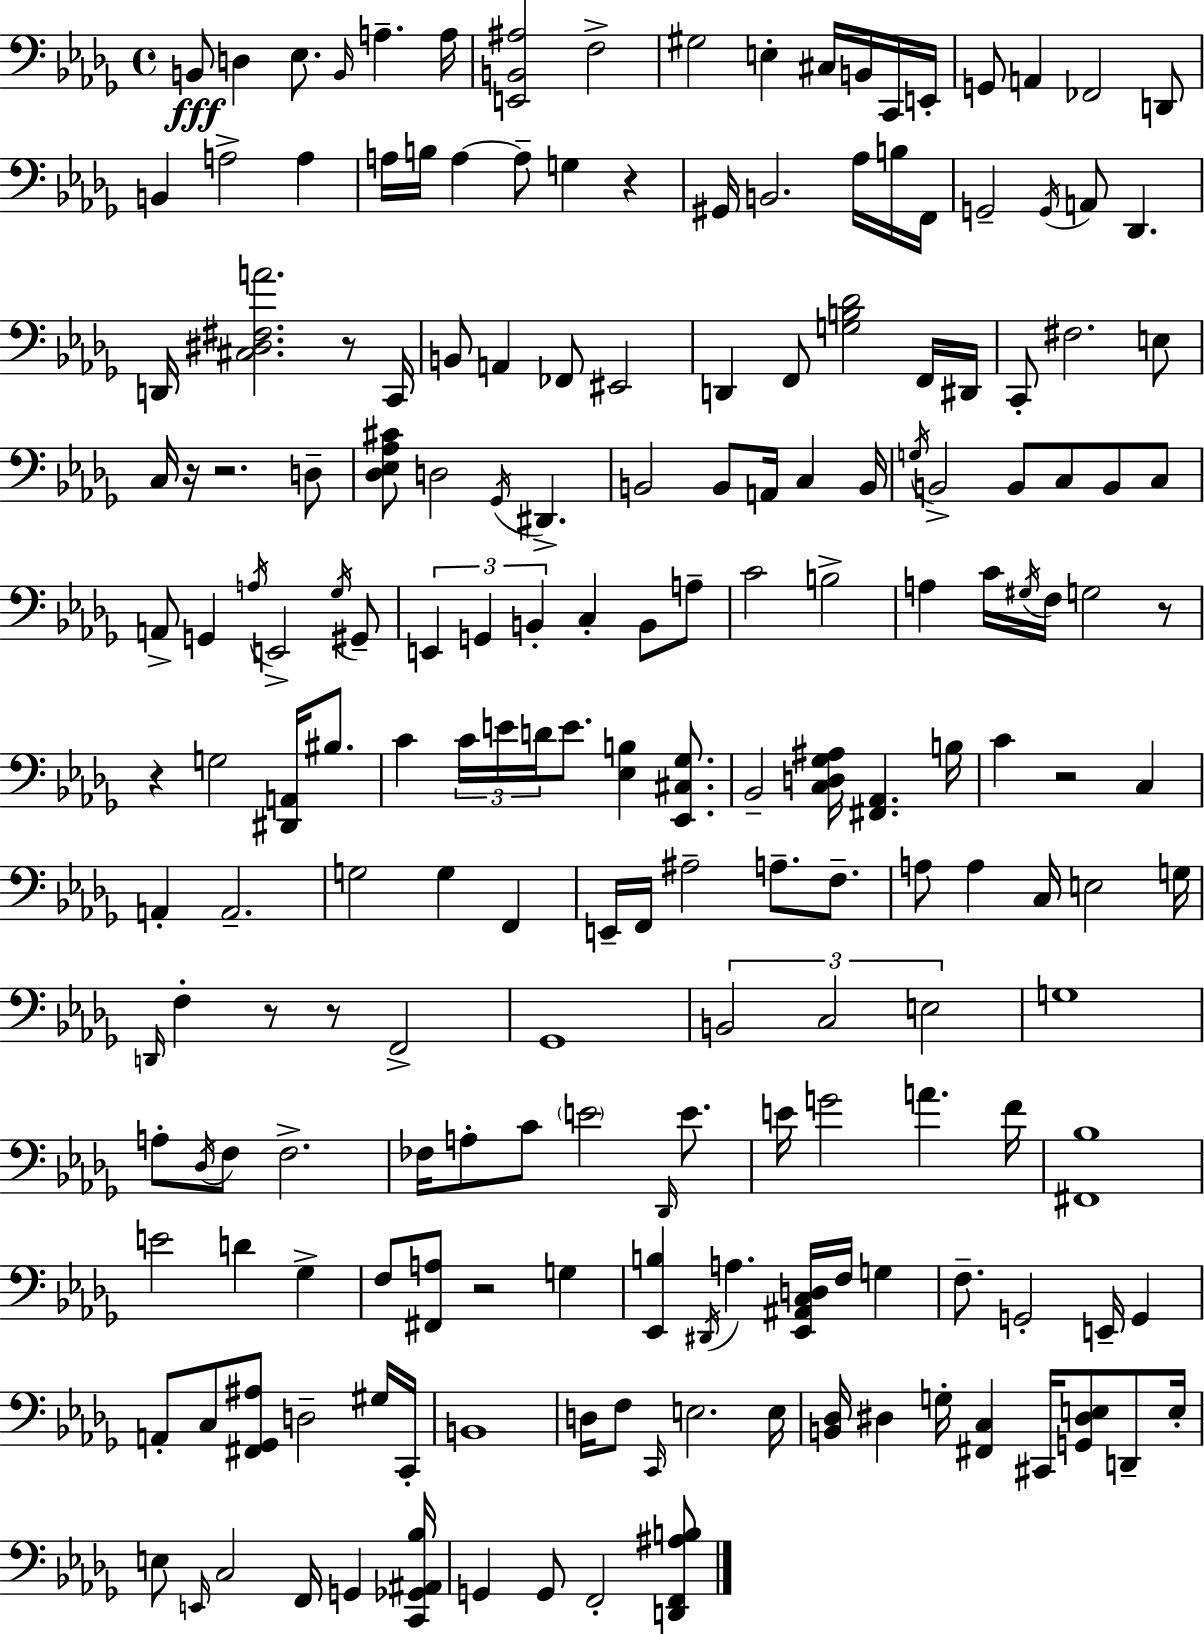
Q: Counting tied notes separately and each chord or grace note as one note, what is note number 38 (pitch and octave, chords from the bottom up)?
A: C2